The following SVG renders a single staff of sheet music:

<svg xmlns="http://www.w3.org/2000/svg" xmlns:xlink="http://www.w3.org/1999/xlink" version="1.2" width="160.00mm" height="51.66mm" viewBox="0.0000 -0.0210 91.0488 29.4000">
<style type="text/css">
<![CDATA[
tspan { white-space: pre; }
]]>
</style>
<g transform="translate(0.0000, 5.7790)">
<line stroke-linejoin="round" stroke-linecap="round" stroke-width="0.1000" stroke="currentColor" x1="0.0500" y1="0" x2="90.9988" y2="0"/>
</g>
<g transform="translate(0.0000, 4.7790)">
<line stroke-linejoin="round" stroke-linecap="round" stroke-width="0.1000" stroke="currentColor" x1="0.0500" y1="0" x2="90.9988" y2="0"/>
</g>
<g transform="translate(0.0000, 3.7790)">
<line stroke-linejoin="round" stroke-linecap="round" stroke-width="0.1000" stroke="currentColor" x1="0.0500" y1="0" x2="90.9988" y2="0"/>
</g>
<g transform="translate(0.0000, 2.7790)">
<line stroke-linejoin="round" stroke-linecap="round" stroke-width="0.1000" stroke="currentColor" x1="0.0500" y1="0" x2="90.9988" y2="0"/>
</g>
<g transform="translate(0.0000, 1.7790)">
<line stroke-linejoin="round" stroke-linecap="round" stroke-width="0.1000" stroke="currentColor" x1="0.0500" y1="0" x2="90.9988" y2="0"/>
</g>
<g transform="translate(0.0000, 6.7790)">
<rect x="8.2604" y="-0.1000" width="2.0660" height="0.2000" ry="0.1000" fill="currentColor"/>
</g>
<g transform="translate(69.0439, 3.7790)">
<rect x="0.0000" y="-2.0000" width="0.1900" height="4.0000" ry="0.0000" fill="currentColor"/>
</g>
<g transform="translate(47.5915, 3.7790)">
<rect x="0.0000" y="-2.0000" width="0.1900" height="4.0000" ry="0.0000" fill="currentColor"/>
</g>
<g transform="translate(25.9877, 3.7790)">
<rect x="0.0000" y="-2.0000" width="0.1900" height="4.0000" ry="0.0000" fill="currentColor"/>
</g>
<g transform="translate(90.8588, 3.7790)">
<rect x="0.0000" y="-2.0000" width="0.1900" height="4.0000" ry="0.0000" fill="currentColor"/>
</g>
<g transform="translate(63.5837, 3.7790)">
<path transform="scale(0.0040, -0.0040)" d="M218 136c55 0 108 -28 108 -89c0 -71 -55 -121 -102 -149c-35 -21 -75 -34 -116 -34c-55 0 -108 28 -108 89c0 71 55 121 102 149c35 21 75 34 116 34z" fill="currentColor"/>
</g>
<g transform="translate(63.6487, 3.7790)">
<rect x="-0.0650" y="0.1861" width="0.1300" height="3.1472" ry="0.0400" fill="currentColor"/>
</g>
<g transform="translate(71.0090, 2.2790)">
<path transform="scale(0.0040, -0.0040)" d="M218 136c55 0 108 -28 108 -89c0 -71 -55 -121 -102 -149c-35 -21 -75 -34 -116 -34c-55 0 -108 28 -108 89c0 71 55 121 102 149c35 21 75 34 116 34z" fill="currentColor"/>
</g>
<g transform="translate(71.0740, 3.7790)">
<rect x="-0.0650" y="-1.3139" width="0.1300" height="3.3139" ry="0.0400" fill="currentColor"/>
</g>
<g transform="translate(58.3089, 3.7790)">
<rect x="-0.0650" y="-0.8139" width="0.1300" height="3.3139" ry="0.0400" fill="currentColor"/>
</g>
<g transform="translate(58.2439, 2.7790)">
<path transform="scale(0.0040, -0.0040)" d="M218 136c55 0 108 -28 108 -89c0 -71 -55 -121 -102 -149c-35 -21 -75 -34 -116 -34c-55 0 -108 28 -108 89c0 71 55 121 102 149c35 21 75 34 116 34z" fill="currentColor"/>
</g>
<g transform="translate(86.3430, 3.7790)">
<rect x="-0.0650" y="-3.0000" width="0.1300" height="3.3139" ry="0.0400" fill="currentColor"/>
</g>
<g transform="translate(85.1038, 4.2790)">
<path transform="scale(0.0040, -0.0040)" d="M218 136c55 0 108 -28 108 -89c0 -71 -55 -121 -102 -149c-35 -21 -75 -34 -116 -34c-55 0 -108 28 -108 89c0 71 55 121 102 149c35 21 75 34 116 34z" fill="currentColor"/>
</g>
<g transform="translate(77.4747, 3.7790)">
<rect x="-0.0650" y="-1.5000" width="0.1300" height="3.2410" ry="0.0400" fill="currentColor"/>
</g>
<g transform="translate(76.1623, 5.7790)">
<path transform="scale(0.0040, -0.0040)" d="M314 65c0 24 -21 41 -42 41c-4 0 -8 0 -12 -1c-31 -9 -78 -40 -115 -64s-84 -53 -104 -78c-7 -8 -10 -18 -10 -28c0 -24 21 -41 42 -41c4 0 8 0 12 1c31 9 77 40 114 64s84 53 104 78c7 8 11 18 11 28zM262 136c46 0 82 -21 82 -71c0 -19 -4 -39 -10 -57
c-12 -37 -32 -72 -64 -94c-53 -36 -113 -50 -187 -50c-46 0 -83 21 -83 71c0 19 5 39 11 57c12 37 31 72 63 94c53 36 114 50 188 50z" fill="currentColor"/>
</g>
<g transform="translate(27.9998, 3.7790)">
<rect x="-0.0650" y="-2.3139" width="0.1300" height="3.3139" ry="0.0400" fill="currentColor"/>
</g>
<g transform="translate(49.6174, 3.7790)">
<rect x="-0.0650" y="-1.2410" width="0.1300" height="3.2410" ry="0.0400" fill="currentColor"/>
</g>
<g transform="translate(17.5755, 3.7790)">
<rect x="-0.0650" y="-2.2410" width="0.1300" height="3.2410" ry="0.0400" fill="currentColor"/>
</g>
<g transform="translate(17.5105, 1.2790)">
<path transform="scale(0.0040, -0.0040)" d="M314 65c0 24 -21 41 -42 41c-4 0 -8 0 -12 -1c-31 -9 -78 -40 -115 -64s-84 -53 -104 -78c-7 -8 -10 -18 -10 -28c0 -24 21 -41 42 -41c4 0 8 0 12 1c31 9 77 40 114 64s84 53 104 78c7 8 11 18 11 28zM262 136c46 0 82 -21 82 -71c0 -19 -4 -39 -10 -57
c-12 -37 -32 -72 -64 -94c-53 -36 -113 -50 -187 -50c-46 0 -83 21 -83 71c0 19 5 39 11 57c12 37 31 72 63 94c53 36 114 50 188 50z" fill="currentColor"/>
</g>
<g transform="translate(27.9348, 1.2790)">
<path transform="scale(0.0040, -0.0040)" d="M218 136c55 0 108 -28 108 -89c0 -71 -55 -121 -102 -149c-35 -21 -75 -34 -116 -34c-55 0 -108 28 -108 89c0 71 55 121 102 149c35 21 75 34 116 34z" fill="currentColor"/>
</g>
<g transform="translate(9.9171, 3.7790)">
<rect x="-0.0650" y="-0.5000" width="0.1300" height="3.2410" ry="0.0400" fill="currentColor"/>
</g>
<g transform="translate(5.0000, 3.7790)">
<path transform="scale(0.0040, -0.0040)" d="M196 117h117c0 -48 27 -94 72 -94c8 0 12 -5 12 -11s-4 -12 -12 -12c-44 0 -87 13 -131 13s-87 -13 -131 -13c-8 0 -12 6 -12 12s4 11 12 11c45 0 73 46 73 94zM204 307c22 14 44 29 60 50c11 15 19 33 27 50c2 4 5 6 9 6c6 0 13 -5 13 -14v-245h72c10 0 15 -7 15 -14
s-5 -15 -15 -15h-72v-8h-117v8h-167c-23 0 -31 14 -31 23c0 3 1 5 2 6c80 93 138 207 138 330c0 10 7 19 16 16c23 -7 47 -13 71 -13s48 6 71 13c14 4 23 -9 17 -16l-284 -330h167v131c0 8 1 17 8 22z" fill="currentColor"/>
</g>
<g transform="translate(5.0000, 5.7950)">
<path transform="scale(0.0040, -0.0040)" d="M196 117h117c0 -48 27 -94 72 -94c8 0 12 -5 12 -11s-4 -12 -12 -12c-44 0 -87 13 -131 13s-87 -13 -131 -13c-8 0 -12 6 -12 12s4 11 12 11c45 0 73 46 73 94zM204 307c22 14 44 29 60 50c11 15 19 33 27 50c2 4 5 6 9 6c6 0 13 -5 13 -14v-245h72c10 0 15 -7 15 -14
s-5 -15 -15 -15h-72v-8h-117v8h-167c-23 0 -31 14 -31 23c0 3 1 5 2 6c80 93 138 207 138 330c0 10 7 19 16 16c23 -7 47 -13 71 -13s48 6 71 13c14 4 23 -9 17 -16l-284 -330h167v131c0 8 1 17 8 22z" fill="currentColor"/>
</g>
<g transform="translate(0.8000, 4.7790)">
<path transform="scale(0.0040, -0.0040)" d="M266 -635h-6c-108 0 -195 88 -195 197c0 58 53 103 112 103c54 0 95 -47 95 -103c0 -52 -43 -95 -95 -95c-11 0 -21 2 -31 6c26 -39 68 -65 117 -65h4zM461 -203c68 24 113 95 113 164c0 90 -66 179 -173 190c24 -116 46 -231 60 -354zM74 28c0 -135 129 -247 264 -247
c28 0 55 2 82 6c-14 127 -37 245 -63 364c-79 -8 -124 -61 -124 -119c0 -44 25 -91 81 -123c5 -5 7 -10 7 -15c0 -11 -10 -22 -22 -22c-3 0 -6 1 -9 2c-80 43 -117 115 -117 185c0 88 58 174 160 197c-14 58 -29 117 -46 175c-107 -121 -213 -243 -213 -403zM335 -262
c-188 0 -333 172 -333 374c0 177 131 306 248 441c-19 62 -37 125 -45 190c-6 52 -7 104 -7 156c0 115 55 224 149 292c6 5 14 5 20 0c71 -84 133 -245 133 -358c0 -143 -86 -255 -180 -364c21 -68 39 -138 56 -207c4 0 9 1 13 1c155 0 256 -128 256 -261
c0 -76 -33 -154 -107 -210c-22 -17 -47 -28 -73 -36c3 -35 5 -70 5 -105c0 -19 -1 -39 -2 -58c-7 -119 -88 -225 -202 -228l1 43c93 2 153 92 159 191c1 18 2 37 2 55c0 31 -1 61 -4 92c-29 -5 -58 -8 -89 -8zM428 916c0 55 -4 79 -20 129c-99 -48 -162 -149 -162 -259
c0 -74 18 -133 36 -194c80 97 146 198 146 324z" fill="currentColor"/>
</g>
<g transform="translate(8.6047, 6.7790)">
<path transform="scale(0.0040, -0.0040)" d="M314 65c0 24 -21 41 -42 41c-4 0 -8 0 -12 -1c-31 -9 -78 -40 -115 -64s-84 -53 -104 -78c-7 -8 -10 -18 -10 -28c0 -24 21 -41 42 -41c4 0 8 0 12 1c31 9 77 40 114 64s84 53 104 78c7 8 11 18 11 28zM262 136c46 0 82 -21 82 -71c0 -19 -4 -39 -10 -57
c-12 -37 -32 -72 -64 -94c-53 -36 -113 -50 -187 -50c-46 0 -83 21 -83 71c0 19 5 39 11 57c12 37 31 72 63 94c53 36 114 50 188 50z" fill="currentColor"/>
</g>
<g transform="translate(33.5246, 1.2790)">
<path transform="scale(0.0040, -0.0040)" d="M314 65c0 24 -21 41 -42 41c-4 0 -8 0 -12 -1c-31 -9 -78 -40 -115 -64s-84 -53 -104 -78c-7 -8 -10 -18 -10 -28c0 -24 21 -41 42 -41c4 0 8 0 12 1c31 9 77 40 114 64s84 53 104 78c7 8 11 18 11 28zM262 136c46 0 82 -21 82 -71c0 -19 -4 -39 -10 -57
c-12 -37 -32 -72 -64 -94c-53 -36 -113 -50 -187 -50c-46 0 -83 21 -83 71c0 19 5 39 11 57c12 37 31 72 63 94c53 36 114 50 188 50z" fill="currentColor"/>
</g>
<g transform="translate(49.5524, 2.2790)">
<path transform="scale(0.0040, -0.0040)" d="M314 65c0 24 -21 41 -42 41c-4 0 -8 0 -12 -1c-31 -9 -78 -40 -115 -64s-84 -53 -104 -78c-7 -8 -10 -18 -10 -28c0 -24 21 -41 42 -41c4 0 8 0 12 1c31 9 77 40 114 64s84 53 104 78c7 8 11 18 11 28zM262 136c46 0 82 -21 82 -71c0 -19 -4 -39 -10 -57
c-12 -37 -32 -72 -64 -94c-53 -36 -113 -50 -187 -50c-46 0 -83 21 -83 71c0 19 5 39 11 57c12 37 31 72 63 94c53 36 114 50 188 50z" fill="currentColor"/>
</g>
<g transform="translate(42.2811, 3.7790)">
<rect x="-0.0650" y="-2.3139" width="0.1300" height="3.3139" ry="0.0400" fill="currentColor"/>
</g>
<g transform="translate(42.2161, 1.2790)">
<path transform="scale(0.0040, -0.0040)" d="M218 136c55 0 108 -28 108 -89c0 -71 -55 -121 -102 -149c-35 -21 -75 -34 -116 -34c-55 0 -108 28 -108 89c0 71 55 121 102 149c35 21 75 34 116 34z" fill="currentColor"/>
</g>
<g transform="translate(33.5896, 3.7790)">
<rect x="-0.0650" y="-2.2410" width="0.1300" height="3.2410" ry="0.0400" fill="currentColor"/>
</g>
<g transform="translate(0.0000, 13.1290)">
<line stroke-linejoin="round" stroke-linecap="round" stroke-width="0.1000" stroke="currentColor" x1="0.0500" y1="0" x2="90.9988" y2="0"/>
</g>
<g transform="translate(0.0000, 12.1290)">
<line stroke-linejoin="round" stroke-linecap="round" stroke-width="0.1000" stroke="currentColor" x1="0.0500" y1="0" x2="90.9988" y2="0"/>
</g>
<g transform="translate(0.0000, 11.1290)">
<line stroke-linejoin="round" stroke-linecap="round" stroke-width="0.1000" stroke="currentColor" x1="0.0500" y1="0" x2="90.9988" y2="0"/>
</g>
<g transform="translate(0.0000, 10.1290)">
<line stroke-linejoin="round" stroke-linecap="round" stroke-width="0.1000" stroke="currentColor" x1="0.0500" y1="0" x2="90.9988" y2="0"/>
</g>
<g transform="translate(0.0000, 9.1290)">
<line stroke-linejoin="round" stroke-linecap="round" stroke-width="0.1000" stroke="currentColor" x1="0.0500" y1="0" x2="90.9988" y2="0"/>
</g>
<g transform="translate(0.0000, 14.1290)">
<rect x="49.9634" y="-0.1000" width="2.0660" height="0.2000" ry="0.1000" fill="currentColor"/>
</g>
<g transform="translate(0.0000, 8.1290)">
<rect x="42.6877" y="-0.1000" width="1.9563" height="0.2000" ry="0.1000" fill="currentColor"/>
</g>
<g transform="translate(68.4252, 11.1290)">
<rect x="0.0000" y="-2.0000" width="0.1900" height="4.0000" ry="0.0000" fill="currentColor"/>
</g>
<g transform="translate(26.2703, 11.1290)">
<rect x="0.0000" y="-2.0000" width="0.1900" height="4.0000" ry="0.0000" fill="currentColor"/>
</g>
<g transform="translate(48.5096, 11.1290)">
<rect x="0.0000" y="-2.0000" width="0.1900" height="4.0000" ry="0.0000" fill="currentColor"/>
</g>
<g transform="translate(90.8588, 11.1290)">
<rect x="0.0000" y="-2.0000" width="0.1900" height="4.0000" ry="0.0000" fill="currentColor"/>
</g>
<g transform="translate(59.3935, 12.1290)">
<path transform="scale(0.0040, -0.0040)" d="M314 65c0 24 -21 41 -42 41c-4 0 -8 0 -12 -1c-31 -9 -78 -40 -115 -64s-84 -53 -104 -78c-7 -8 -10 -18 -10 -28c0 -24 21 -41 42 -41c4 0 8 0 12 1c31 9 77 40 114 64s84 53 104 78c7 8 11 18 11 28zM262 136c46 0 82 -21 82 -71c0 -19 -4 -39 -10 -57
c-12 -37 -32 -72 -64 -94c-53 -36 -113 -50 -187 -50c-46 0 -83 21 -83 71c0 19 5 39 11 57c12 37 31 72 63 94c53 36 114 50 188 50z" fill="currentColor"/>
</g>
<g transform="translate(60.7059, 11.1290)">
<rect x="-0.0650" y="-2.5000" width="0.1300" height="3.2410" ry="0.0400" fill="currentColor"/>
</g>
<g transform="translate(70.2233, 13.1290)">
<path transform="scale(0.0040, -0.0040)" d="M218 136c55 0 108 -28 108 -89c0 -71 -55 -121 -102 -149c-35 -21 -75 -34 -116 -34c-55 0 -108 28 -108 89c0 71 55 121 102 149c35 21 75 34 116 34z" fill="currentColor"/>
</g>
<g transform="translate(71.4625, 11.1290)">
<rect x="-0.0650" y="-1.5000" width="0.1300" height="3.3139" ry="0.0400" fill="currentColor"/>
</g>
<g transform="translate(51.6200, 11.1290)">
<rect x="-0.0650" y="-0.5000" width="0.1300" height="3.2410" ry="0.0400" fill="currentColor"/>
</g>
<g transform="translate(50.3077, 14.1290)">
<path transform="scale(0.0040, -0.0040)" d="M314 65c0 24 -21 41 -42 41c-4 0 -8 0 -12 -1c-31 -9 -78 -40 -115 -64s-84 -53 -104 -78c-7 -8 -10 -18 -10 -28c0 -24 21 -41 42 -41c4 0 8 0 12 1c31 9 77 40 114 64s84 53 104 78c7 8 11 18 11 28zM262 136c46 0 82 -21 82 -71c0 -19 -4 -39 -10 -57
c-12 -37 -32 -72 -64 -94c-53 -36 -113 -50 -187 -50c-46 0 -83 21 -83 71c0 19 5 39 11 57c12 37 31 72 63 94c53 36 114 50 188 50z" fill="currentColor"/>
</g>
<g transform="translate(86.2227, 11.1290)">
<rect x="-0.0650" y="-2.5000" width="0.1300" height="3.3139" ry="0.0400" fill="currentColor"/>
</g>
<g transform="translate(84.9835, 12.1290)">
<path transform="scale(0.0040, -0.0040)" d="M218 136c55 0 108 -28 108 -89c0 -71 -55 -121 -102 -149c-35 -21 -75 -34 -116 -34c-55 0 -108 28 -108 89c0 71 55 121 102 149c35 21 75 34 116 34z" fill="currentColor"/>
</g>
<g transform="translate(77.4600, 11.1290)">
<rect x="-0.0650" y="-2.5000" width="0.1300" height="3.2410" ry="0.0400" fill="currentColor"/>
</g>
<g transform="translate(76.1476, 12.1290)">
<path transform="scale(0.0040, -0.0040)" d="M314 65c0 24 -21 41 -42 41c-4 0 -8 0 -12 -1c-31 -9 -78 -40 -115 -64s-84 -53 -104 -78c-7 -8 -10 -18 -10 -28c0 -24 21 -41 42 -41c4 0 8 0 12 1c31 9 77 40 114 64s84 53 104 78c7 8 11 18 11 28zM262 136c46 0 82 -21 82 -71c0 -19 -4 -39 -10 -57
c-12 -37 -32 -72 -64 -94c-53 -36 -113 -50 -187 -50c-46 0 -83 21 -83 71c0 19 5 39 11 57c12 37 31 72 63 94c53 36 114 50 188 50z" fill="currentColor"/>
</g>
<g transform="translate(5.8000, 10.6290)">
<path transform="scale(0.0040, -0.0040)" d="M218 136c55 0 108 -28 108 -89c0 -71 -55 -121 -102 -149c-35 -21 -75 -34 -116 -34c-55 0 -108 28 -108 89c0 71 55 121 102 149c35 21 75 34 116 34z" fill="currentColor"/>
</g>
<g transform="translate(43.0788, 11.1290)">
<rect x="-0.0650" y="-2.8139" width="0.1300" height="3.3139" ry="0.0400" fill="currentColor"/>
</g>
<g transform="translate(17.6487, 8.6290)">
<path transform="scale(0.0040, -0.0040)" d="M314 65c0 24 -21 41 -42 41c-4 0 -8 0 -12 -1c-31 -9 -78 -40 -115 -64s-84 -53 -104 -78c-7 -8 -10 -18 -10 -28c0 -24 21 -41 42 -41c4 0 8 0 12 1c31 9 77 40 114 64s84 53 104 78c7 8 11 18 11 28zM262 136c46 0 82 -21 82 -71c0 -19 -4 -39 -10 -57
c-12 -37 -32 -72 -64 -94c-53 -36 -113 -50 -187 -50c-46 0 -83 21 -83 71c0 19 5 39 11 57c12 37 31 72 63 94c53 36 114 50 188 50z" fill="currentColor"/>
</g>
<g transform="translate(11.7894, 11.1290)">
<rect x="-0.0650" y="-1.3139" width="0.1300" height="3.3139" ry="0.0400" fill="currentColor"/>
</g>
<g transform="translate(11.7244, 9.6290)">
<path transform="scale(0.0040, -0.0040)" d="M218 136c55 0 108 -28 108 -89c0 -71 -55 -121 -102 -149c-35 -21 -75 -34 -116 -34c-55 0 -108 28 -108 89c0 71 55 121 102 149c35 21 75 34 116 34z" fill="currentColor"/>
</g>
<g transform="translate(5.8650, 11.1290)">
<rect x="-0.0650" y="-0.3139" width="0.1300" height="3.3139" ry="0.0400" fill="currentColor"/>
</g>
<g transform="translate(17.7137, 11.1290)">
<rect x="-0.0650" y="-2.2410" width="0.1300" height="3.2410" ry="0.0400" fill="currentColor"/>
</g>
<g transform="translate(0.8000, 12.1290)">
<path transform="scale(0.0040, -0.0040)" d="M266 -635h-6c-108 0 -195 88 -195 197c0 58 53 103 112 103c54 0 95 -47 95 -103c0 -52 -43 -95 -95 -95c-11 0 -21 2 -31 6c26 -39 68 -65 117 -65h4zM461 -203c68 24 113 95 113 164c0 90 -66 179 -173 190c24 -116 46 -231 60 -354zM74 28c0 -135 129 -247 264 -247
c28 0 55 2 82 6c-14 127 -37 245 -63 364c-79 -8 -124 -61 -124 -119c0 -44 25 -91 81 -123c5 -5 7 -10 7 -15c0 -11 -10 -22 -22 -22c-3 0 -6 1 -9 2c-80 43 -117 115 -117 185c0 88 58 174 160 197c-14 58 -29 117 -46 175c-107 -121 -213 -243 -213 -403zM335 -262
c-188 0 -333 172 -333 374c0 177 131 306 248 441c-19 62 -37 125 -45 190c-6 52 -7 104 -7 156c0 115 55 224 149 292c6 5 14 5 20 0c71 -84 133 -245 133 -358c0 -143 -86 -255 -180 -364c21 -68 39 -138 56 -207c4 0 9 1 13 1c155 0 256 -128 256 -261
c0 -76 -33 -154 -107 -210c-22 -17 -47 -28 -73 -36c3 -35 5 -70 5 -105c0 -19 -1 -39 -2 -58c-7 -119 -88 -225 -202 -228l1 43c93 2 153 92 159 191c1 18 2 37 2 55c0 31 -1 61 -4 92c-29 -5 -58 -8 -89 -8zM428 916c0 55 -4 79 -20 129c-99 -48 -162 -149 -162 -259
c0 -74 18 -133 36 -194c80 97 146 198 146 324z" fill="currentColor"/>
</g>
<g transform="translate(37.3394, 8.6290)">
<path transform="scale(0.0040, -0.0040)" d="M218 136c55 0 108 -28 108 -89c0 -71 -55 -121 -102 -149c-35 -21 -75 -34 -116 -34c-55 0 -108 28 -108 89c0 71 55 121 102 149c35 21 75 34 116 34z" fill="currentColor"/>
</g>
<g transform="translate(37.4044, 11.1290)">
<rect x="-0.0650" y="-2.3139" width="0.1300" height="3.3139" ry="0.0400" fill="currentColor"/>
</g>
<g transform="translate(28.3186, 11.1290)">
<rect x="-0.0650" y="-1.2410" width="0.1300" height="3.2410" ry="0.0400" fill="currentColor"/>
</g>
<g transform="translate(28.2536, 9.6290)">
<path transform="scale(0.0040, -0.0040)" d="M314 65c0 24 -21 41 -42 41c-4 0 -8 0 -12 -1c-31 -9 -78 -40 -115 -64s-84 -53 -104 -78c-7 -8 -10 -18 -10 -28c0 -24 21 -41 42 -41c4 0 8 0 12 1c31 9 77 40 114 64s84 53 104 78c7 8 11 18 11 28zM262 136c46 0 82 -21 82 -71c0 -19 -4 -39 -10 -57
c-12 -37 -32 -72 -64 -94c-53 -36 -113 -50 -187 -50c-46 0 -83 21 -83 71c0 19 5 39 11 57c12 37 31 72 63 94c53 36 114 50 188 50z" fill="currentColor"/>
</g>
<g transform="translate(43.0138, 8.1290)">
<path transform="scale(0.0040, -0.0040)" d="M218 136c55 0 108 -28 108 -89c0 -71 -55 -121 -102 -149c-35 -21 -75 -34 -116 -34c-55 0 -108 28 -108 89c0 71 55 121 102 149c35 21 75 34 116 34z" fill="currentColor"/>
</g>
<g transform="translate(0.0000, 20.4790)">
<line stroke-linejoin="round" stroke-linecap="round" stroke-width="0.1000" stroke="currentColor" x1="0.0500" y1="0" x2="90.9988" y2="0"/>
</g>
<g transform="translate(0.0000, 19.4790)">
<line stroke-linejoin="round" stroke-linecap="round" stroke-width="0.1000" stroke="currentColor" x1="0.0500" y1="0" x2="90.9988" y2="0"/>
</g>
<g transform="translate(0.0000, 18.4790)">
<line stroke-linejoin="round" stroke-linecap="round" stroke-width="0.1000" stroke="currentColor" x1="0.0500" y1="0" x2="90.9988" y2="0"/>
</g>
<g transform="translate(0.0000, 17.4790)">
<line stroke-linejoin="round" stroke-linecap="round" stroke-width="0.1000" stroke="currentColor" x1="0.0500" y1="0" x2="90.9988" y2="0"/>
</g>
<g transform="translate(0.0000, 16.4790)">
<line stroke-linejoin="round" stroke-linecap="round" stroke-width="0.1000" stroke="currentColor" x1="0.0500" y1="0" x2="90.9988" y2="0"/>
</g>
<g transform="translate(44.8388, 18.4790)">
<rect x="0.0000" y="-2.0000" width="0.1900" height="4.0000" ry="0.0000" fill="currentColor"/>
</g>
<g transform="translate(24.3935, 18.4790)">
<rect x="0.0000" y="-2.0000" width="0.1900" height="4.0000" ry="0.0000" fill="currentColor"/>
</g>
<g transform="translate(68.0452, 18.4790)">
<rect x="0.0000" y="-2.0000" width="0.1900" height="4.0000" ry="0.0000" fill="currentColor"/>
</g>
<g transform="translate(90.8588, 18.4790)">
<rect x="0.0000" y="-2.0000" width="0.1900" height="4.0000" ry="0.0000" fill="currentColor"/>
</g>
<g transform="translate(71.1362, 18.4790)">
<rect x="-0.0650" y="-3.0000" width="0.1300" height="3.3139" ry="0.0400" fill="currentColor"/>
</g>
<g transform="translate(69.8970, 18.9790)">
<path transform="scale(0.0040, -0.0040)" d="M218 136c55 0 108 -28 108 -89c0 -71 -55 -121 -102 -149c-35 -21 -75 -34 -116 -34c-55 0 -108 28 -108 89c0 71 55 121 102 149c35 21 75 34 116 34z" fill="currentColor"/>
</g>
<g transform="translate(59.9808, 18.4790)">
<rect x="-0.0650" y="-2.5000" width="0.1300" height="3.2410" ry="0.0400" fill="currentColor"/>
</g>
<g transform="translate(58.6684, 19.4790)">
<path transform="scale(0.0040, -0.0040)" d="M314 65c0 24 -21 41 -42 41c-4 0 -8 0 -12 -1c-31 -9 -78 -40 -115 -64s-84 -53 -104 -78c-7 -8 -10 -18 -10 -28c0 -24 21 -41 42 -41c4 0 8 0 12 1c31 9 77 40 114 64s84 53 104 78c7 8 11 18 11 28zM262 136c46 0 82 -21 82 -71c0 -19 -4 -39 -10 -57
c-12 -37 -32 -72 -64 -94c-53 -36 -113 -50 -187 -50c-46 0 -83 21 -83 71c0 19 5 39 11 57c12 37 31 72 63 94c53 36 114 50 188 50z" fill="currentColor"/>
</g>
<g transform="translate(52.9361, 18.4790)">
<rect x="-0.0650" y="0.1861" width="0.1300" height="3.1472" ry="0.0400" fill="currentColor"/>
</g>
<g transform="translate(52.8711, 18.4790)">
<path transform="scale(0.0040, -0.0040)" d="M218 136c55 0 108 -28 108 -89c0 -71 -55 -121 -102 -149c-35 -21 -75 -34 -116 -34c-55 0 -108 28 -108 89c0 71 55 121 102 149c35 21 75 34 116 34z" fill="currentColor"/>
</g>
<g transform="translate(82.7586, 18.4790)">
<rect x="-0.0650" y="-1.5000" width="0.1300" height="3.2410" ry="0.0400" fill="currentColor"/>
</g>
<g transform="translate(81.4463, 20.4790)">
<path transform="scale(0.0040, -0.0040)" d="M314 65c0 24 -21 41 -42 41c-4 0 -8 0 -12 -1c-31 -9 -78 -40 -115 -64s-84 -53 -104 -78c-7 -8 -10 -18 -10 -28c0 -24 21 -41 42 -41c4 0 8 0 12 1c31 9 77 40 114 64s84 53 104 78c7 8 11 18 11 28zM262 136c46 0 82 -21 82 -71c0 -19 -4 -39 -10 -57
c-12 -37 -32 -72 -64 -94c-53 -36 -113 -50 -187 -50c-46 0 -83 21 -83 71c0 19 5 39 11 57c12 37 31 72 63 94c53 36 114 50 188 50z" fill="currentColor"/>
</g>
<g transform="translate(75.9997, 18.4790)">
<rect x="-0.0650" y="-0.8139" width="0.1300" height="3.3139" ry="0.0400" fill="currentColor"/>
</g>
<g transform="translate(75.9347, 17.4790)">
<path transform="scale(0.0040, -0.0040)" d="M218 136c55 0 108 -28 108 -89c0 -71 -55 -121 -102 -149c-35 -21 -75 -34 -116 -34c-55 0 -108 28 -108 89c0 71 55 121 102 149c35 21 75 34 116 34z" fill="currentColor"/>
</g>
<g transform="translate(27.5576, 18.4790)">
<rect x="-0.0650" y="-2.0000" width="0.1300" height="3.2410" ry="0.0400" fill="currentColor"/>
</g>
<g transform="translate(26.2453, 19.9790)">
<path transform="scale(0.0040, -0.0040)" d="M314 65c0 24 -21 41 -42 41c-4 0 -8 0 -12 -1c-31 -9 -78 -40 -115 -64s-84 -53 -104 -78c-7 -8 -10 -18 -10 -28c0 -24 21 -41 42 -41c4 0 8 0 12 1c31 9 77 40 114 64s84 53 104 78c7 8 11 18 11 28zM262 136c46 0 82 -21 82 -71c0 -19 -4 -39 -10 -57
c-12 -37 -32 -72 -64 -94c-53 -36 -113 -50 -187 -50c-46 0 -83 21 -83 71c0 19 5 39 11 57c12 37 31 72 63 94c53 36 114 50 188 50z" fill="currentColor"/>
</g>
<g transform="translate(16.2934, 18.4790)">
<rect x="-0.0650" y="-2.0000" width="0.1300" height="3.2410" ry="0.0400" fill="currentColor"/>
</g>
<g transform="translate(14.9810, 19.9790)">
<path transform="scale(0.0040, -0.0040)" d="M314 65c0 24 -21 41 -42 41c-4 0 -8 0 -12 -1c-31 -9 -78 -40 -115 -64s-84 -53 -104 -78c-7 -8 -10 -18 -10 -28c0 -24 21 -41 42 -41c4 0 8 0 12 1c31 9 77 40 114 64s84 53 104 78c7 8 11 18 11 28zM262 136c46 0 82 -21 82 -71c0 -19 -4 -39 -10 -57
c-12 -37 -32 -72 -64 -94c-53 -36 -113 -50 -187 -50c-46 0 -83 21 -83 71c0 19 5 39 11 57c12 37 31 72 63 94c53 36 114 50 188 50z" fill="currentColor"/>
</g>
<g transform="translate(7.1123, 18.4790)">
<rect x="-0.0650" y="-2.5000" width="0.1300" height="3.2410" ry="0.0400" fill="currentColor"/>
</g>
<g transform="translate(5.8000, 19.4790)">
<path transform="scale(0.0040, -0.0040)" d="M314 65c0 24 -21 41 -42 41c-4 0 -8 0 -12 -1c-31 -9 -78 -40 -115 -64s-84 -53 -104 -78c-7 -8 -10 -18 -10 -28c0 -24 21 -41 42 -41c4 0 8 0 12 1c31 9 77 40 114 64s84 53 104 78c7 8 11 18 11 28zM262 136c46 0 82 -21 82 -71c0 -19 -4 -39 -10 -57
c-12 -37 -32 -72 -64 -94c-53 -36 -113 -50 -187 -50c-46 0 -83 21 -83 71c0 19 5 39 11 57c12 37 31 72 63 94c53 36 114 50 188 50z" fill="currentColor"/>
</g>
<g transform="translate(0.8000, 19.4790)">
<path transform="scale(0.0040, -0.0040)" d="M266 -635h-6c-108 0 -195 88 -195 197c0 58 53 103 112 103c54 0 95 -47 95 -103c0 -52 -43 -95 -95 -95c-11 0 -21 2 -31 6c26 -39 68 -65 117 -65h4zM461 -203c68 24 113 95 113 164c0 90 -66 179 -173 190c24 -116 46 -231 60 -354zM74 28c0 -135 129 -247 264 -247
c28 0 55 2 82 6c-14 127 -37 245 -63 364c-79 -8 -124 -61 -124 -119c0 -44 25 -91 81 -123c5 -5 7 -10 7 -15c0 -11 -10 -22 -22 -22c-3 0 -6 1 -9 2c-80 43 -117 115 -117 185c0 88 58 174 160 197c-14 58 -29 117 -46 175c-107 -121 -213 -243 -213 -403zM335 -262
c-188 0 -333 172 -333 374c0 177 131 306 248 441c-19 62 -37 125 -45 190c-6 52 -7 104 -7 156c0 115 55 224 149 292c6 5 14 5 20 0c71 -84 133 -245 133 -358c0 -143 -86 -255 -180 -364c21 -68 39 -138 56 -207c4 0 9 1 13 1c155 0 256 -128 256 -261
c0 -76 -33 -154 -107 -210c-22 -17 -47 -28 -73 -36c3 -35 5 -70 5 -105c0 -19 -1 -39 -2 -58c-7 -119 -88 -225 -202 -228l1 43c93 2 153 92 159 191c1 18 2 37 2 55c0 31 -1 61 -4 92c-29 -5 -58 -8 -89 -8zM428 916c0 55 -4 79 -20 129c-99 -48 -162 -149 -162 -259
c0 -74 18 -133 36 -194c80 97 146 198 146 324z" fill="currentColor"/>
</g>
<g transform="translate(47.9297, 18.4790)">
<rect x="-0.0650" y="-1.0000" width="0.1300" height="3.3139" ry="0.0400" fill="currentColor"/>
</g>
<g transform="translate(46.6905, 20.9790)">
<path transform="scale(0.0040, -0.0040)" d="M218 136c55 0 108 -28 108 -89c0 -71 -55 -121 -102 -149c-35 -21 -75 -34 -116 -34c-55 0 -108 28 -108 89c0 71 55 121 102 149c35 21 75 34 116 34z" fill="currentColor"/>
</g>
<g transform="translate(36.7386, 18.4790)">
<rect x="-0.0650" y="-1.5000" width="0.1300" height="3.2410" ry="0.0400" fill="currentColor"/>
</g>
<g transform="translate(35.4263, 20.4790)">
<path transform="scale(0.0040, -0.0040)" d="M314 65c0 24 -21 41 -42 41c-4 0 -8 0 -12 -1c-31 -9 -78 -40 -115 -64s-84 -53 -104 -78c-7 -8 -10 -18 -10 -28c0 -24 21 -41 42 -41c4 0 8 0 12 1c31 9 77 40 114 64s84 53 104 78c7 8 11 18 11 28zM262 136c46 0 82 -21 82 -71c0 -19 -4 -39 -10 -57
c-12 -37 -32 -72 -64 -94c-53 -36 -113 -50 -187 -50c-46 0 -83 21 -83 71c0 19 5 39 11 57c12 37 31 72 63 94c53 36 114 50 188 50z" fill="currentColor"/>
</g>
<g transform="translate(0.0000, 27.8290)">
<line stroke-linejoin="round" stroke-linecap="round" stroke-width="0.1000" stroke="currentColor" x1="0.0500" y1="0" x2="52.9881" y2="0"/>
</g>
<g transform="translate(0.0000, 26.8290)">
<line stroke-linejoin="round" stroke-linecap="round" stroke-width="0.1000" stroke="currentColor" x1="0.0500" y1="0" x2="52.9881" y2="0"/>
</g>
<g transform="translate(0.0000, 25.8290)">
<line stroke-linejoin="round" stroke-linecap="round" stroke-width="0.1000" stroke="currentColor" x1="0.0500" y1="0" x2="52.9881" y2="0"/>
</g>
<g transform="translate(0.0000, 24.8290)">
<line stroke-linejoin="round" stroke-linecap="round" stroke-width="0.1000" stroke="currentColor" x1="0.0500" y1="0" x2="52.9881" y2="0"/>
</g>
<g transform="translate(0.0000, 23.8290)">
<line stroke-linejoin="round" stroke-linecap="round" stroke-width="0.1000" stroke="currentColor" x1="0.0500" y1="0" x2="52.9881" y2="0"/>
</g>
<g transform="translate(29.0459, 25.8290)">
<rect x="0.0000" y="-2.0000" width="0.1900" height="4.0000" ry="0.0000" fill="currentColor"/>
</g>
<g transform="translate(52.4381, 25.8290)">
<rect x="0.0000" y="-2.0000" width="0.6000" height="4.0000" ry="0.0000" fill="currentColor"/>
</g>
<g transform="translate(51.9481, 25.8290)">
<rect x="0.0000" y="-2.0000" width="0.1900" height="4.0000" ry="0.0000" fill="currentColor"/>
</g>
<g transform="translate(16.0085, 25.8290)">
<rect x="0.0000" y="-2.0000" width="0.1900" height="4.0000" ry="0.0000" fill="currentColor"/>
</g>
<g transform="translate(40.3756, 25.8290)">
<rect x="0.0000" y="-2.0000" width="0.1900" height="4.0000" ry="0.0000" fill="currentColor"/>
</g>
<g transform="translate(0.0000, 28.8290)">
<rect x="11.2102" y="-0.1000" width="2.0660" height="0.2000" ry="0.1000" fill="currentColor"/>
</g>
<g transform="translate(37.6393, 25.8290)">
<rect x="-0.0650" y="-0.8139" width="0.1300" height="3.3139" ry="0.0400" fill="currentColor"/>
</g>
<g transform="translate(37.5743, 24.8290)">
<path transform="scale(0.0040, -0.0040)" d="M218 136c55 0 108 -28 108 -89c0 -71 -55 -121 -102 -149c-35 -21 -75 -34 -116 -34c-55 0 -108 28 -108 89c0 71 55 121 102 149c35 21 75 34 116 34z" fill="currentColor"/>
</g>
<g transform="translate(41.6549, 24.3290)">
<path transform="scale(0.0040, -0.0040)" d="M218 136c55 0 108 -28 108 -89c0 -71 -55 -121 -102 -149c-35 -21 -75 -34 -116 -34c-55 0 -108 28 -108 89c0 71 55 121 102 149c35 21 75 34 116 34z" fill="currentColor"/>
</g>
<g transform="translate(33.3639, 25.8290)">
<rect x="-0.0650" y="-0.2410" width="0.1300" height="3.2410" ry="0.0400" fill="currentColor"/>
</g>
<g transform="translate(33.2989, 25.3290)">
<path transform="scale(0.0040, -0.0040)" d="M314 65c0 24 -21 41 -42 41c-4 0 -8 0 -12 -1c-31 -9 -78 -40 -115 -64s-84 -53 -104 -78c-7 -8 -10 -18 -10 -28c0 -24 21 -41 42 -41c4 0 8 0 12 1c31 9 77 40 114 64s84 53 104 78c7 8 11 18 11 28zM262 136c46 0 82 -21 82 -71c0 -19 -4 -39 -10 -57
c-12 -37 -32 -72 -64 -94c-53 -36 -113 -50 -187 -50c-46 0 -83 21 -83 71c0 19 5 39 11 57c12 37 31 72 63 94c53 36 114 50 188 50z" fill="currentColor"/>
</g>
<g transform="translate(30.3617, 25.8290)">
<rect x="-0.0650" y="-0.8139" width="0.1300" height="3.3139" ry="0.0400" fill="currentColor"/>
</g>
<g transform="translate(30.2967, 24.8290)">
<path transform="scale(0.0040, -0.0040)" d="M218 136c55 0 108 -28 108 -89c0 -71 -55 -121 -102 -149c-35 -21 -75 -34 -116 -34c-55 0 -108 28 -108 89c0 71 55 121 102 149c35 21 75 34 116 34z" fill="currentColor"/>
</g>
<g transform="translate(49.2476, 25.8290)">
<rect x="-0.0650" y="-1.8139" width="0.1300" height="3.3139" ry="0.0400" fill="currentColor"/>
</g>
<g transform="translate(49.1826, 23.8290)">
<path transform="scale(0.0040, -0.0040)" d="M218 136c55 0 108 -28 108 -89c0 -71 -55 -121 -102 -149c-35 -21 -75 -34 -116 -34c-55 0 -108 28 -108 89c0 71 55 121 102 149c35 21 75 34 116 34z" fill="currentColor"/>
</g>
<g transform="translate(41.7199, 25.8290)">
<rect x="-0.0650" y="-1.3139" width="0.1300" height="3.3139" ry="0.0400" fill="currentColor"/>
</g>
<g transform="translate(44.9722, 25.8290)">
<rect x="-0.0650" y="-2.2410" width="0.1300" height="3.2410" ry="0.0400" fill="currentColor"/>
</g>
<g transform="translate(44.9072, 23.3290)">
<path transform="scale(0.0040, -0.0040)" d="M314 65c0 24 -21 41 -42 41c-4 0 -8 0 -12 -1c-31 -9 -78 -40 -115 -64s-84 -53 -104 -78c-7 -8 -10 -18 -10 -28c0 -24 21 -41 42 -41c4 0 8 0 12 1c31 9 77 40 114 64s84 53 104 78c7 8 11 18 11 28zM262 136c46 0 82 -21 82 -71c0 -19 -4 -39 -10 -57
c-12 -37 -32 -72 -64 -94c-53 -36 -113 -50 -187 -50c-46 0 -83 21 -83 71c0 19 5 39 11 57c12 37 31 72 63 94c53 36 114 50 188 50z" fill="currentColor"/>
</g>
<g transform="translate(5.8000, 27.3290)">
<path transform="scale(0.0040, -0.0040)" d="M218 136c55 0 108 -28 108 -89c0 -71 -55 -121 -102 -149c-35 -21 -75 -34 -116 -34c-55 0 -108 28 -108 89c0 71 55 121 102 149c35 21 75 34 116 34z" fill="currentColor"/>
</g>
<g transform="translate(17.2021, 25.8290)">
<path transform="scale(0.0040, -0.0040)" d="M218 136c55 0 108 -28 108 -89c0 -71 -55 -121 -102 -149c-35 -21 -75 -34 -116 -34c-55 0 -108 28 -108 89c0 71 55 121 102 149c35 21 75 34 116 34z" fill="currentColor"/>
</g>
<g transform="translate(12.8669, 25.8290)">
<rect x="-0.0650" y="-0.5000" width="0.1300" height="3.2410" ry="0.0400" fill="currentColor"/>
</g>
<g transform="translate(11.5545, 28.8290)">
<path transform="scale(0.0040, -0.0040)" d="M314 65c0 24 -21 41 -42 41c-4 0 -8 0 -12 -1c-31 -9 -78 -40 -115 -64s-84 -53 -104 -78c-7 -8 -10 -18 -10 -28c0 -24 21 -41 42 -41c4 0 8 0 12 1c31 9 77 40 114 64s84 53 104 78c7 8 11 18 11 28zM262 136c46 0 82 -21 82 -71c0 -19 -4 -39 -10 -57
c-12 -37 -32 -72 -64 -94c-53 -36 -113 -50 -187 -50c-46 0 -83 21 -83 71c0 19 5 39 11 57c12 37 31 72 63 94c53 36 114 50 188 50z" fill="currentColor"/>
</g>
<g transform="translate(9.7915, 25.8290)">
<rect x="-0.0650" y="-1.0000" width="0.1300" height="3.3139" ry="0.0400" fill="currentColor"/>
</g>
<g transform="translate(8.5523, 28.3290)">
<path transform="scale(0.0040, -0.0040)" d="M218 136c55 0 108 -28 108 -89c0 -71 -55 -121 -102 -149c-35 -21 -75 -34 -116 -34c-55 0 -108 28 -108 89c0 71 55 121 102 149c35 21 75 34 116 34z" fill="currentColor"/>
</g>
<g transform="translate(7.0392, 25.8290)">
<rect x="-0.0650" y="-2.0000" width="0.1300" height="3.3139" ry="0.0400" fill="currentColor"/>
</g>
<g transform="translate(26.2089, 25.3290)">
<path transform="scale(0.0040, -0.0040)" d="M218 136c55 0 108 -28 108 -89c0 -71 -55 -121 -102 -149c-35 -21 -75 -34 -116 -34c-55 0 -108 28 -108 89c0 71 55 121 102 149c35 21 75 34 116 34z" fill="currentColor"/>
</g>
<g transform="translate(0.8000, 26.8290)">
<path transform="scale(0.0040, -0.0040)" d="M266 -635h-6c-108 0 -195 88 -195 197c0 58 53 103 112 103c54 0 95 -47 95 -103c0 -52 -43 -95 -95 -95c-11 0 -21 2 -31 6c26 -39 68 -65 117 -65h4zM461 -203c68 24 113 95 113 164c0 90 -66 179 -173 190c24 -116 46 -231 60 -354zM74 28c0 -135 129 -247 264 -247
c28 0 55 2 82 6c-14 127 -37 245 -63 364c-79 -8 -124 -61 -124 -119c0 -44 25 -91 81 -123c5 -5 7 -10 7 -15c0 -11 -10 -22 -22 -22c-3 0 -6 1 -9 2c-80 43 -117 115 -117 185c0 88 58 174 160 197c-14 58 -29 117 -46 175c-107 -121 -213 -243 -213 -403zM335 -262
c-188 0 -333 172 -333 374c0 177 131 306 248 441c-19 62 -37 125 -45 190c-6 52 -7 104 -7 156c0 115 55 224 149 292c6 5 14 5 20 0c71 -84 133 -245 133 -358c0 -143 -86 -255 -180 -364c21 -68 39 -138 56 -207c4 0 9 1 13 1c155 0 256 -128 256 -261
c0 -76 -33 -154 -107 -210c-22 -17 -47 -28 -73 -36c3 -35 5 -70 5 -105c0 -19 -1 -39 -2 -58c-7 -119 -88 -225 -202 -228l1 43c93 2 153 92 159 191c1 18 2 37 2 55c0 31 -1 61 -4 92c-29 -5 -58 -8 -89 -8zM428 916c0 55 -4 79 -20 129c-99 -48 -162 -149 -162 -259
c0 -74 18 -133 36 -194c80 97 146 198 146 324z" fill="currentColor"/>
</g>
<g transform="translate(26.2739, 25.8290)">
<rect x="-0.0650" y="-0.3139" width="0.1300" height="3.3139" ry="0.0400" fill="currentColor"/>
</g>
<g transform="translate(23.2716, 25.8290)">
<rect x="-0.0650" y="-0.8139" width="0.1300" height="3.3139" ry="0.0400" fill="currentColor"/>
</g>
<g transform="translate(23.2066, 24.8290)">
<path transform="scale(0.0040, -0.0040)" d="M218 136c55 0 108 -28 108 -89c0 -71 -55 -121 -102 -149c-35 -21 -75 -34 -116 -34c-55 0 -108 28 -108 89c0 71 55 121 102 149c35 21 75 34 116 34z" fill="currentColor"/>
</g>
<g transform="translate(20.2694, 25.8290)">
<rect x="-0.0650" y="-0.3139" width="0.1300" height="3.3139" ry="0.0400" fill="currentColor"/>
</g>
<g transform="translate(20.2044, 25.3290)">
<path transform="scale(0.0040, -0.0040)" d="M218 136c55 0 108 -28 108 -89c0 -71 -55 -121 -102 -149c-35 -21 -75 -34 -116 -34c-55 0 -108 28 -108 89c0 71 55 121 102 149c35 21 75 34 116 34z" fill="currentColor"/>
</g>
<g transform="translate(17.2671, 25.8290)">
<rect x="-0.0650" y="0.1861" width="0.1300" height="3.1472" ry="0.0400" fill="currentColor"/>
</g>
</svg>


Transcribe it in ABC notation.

X:1
T:
M:4/4
L:1/8
K:C
C4 g4 | g2 g4 g2 | e4 d2 B2 | e2 E4 A2 |
c2 e2 g4 | e4 g2 a2 | C4 G4 | E2 G4 G2 |
G4 F4 | F4 E4 | D2 B2 G4 | A2 d2 E4 |
F2 D2 C4 | B2 c2 d2 c2 | d2 c4 d2 | e2 g4 f2 |]